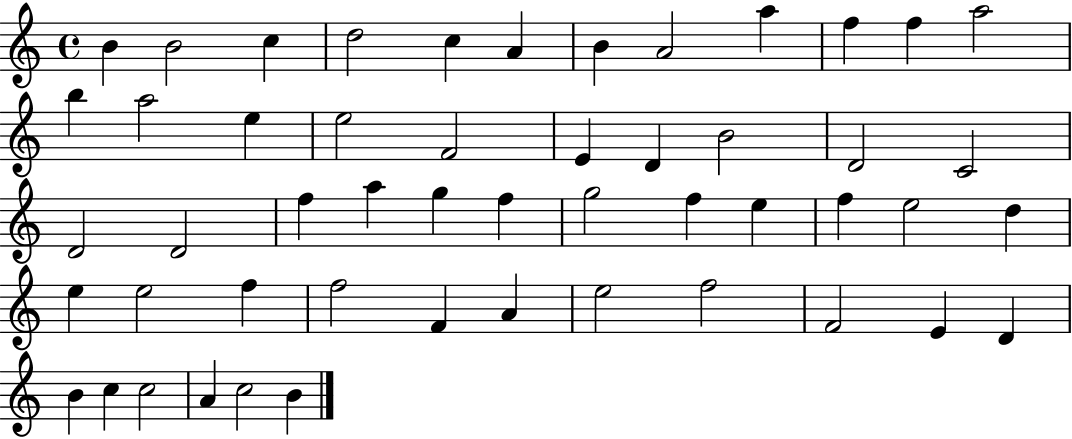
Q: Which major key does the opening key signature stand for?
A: C major